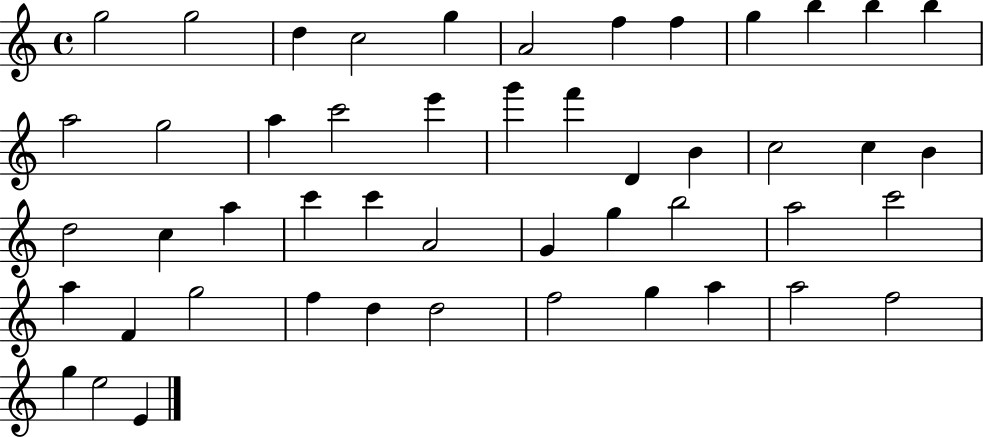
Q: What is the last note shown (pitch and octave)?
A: E4